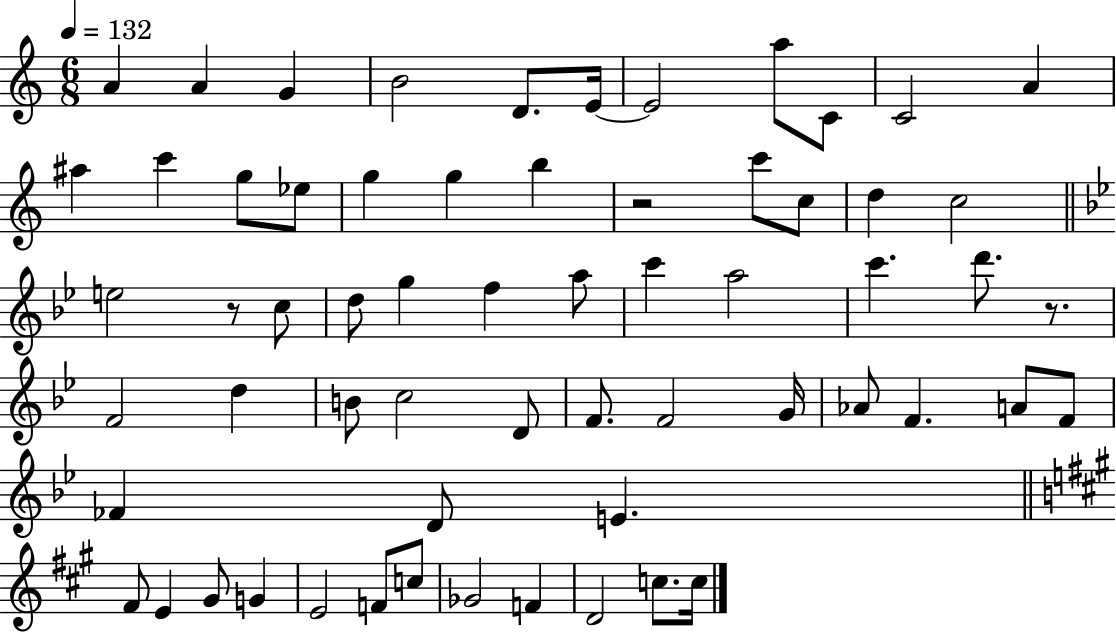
A4/q A4/q G4/q B4/h D4/e. E4/s E4/h A5/e C4/e C4/h A4/q A#5/q C6/q G5/e Eb5/e G5/q G5/q B5/q R/h C6/e C5/e D5/q C5/h E5/h R/e C5/e D5/e G5/q F5/q A5/e C6/q A5/h C6/q. D6/e. R/e. F4/h D5/q B4/e C5/h D4/e F4/e. F4/h G4/s Ab4/e F4/q. A4/e F4/e Fb4/q D4/e E4/q. F#4/e E4/q G#4/e G4/q E4/h F4/e C5/e Gb4/h F4/q D4/h C5/e. C5/s